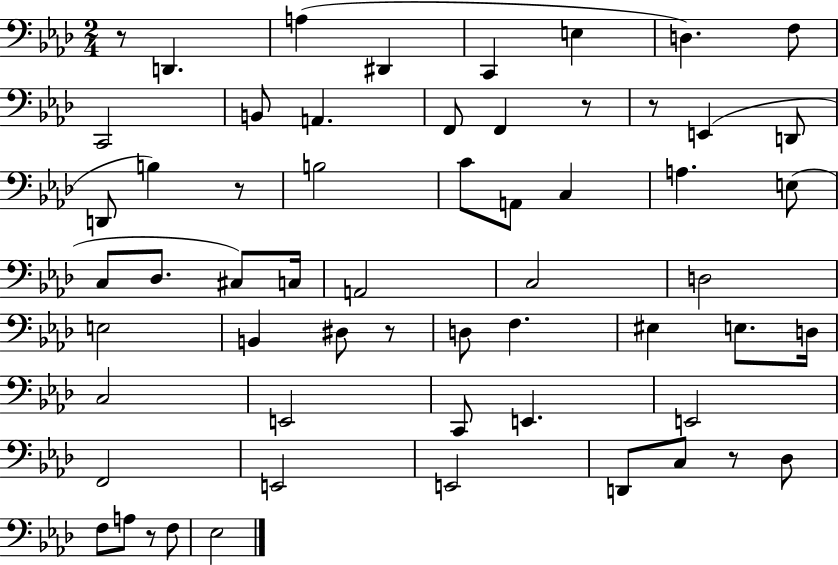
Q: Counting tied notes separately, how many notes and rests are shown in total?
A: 59